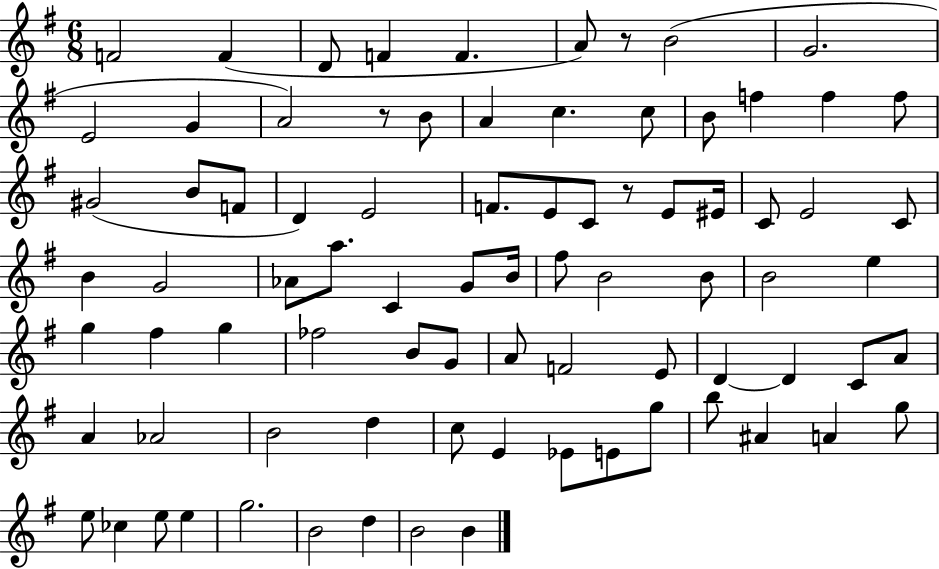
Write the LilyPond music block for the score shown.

{
  \clef treble
  \numericTimeSignature
  \time 6/8
  \key g \major
  f'2 f'4( | d'8 f'4 f'4. | a'8) r8 b'2( | g'2. | \break e'2 g'4 | a'2) r8 b'8 | a'4 c''4. c''8 | b'8 f''4 f''4 f''8 | \break gis'2( b'8 f'8 | d'4) e'2 | f'8. e'8 c'8 r8 e'8 eis'16 | c'8 e'2 c'8 | \break b'4 g'2 | aes'8 a''8. c'4 g'8 b'16 | fis''8 b'2 b'8 | b'2 e''4 | \break g''4 fis''4 g''4 | fes''2 b'8 g'8 | a'8 f'2 e'8 | d'4~ d'4 c'8 a'8 | \break a'4 aes'2 | b'2 d''4 | c''8 e'4 ees'8 e'8 g''8 | b''8 ais'4 a'4 g''8 | \break e''8 ces''4 e''8 e''4 | g''2. | b'2 d''4 | b'2 b'4 | \break \bar "|."
}